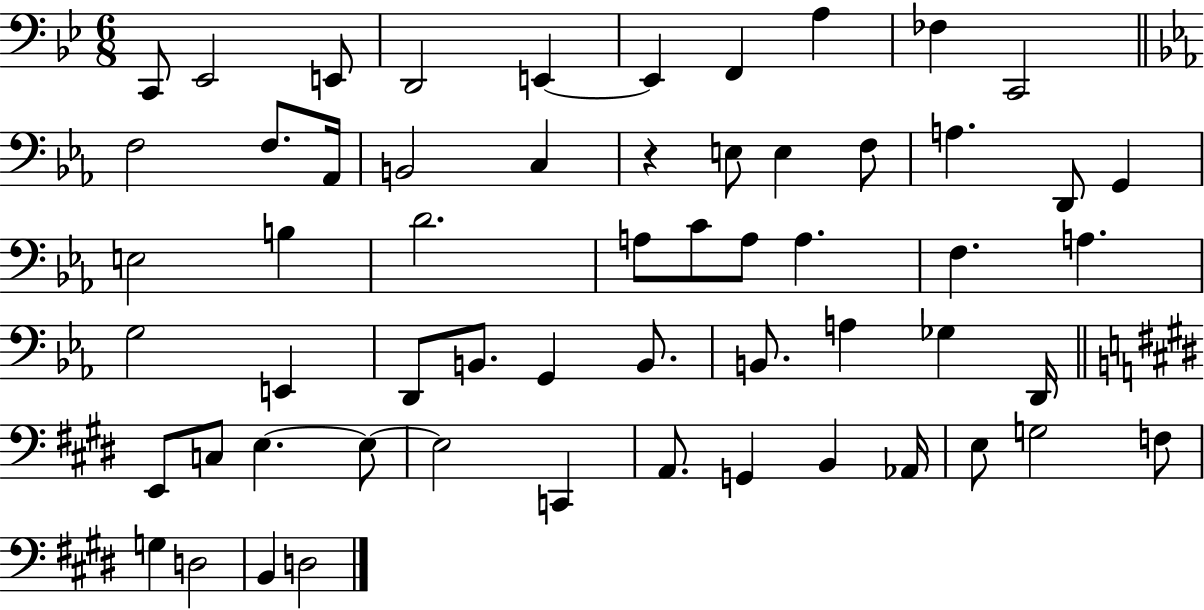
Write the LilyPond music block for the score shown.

{
  \clef bass
  \numericTimeSignature
  \time 6/8
  \key bes \major
  c,8 ees,2 e,8 | d,2 e,4~ | e,4 f,4 a4 | fes4 c,2 | \break \bar "||" \break \key ees \major f2 f8. aes,16 | b,2 c4 | r4 e8 e4 f8 | a4. d,8 g,4 | \break e2 b4 | d'2. | a8 c'8 a8 a4. | f4. a4. | \break g2 e,4 | d,8 b,8. g,4 b,8. | b,8. a4 ges4 d,16 | \bar "||" \break \key e \major e,8 c8 e4.~ e8~ | e2 c,4 | a,8. g,4 b,4 aes,16 | e8 g2 f8 | \break g4 d2 | b,4 d2 | \bar "|."
}